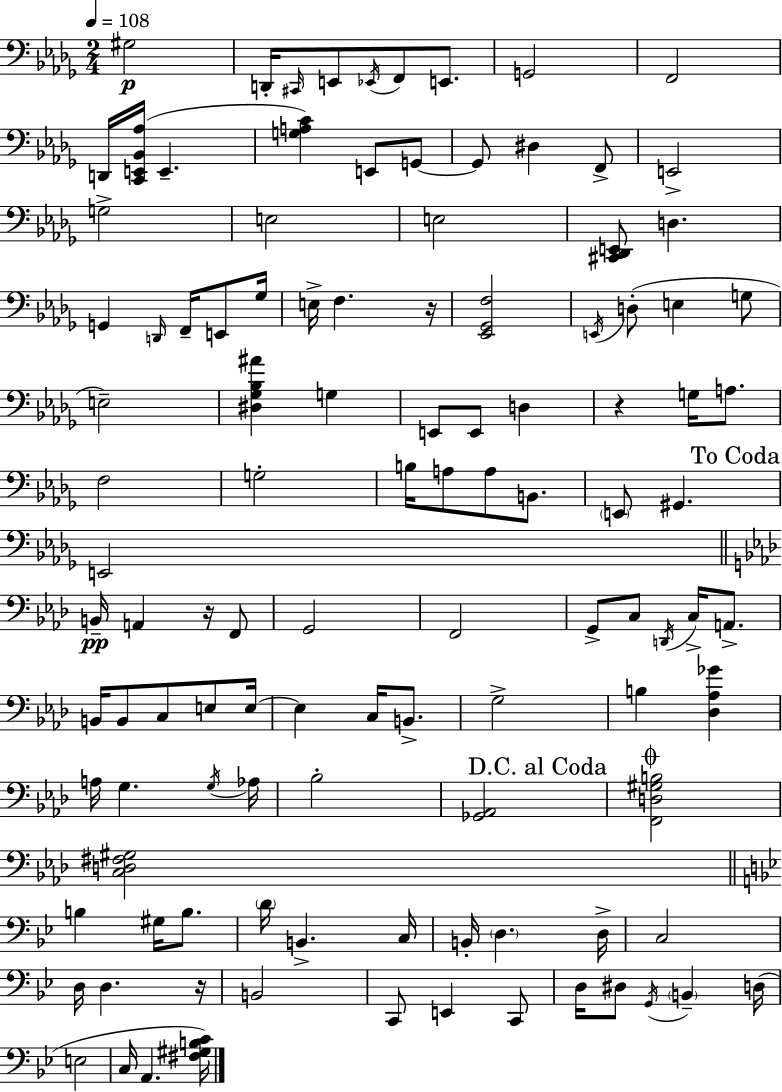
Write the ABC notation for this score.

X:1
T:
M:2/4
L:1/8
Q:1/4=108
K:Bbm clef=bass
!p!^G,4 | .=D,,/2 {^C,,/2} =E,, {/_E,,/2} F,, =E,,3/2 | =G,,4 | F,,4 |
=D,,/2 ([C,,=E,,B,,A,]/2 !tenuto!=E,,3 | [=G,=A,C]2) =E,, =G,,- | =G,, ^D,2 !accent!F,, | !accent!=E,,4 |
!accent!=G,4 | =E,4 | =E,4 | [^C,,D,,=E,,] =D,3 |
=G,,2 {=D,,/2} !tenuto!F,,/2 =E,, _G,/2 | !accent!=E,/2 F,3 z/2 | [E,,G,,F,]4 | {/=E,,/2} (.=D, =E,2 =G, |
!tenuto!=E,4) | [^D,G,B,^A]2 =G,2 | =E,, =E,, =D,2 | z2 =G,/2 =A,3/2 |
F,4 | .=G,4 | =B,/2 =A, =A, =B,,3/2 | =E,, ^G,,3 "^To Coda"|
=E,,4 ||
K:Fm clef=bass
!pp!!tenuto!=B,,/2 =A,,2 z/2 F,, | G,,4 | F,,4 | !accent!G,, C, {/=D,,/2} !accent!C,/2 !accent!=A,,3/2 |
=B,,/2 =B,, C, =E, =E,/2- | =E,2 C,/2 !accent!=B,,3/2 | !accent!G,4 | =B,2 [D,A,_G]2 |
=A,/2 G,3 {/G,/2} _A,/2 | .B,4 | [_G,,A,,]4 "^D.C. al Coda"| !coda![F,,=D,^G,=B,]4 |
[C,=D,^F,^G,]4 ||
K:Gm clef=bass
=B,2 ^G,/2 =B,3/2 | D/2 !accent!=B,,3 C,/2 | .=B,,/2 D,3 !accent!D,/2 | C,4 |
D,/2 D,3 z/2 | =B,,4 | C,, =E,,2 C,, | D,/2 ^D, {/G,,/2} !tenuto!=B,,2 (=D,/2 |
=E,4 | C,/2 A,,3 [^F,^G,=B,C]/2) |]